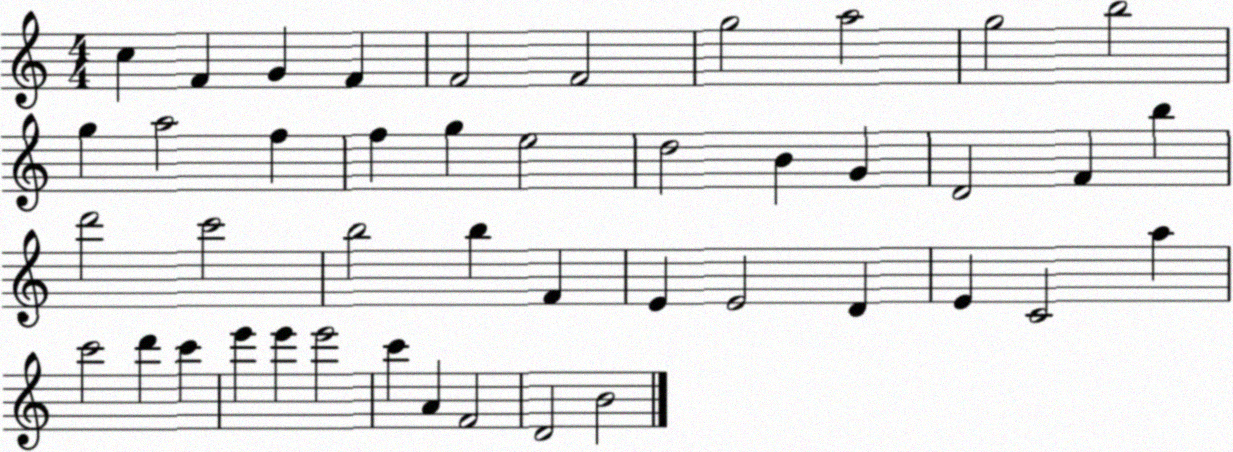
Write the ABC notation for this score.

X:1
T:
M:4/4
L:1/8
K:C
c2 F2 G2 F2 | F4 F4 | g4 a4 | g4 b4 |
g2 a4 f2 | f2 g2 e4 | d4 B2 G2 | D4 F2 b2 |
d'4 c'4 | b4 b2 F2 | E2 E4 D2 | E2 C4 a2 |
c'4 d'2 c'2 | e'2 e'2 e'4 | c'2 A2 F4 | D4 B4 |]